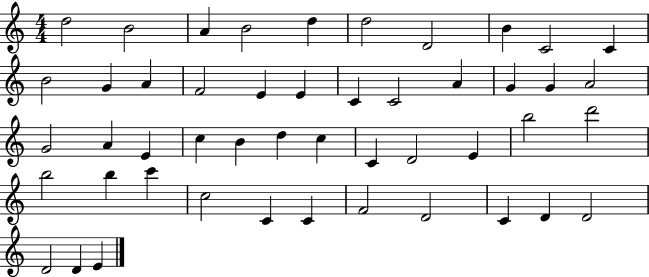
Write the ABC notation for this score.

X:1
T:
M:4/4
L:1/8
K:C
d4 B4 | A2 B4 d2 | d4 D4 | B2 C4 C2 |
B4 G2 A2 | F4 E2 E2 | C2 C4 A2 | G2 G2 A4 |
G4 A2 E2 | c2 B2 d2 c2 | C2 D4 E2 | b4 d'4 |
b4 b2 c'2 | c4 C2 C2 | F4 D4 | C2 D2 D4 |
D4 D2 E2 |]